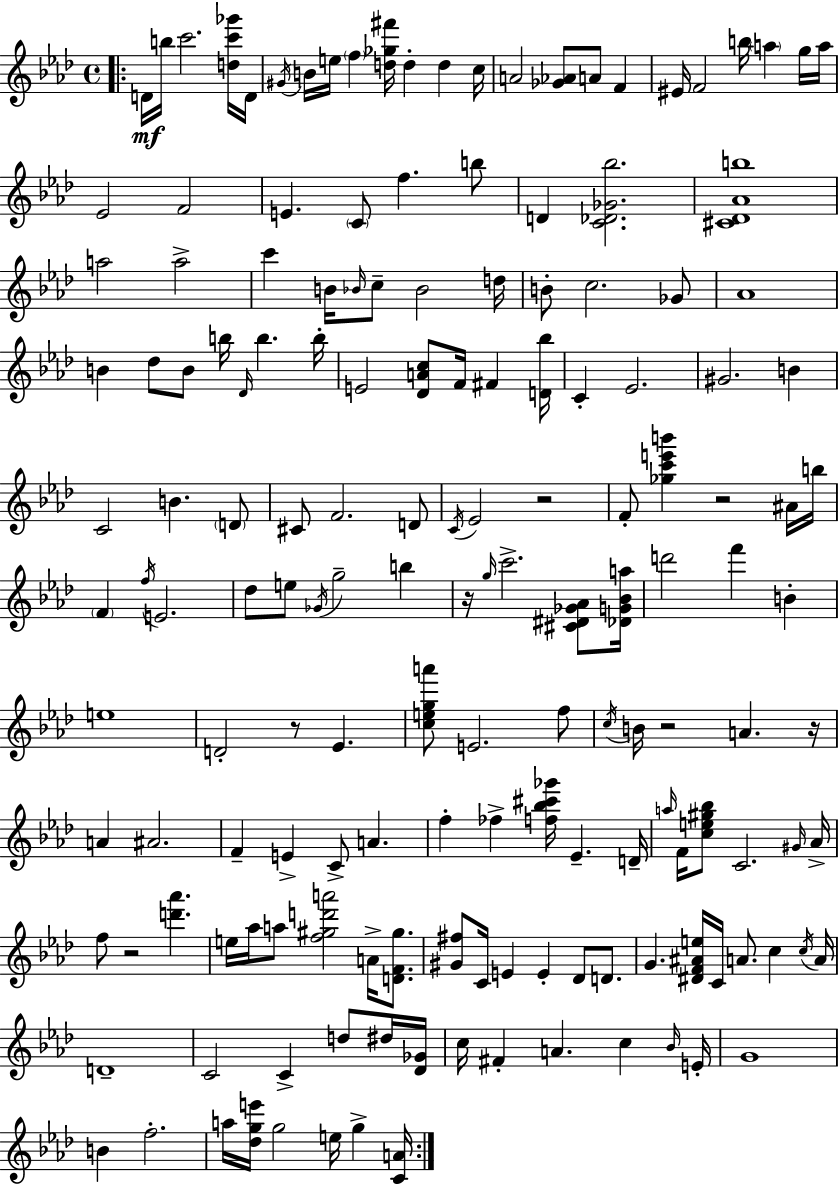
{
  \clef treble
  \time 4/4
  \defaultTimeSignature
  \key f \minor
  \repeat volta 2 { \bar ".|:" d'16\mf b''16 c'''2. <d'' c''' ges'''>16 d'16 | \acciaccatura { gis'16 } b'16 e''16 \parenthesize f''4 <d'' ges'' fis'''>16 d''4-. d''4 c''16 | a'2 <ges' aes'>8 a'8 f'4 | eis'16 f'2 b''16 \parenthesize a''4 g''16 a''16 | \break ees'2 f'2 | e'4. \parenthesize c'8 f''4. b''8 | d'4 <c' des' ges' bes''>2. | <cis' des' aes' b''>1 | \break a''2 a''2-> | c'''4 b'16 \grace { bes'16 } c''8-- bes'2 d''16 | b'8-. c''2. ges'8 | aes'1 | \break b'4 des''8 b'8 b''16 \grace { des'16 } b''4. b''16-. | e'2 <des' a' c''>8 f'16 fis'4 <d' bes''>16 | c'4-. ees'2. | gis'2. b'4 | \break c'2 b'4. \parenthesize d'8 | cis'8 f'2. d'8 | \acciaccatura { c'16 } ees'2 r2 | f'8-. <ges'' c''' e''' b'''>4 r2 ais'16 b''16 | \break \parenthesize f'4 \acciaccatura { f''16 } e'2. | des''8 e''8 \acciaccatura { ges'16 } g''2-- b''4 | r16 \grace { g''16 } c'''2.-> <cis' dis' ges' aes'>8 <des' g' bes' a''>16 | d'''2 f'''4 b'4-. | \break e''1 | d'2-. r8 ees'4. | <c'' e'' g'' a'''>8 e'2. f''8 | \acciaccatura { c''16 } b'16 r2 a'4. r16 | \break a'4 ais'2. | f'4-- e'4-> c'8-> a'4. | f''4-. fes''4-> <f'' bes'' cis''' ges'''>16 ees'4.-- d'16-- | \grace { a''16 } f'16 <c'' e'' gis'' bes''>8 c'2. \grace { gis'16 } aes'16-> | \break f''8 r2 <d''' aes'''>4. | e''16 aes''16 a''8 <f'' gis'' d''' a'''>2 a'16-> <d' f' gis''>8. | <gis' fis''>8 c'16 e'4 e'4-. des'8 d'8. | g'4. <dis' f' ais' e''>16 c'16 a'8. c''4 \acciaccatura { c''16 } a'16 | \break d'1-- | c'2 c'4-> d''8 dis''16 <des' ges'>16 | c''16 fis'4-. a'4. c''4 \grace { bes'16 } e'16-. | g'1 | \break b'4 f''2.-. | a''16 <des'' g'' e'''>16 g''2 e''16 g''4-> <c' a'>16 | }
}